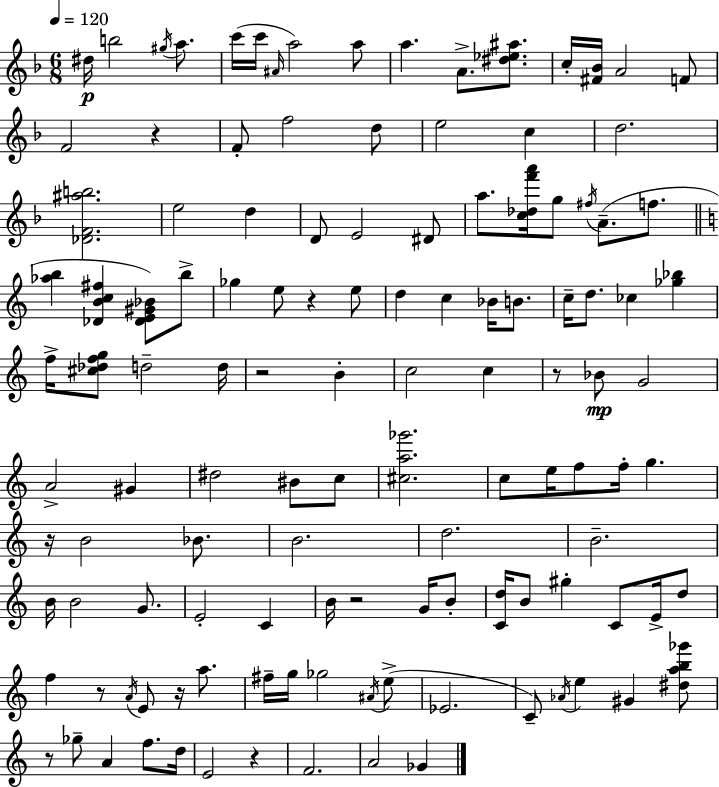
D#5/s B5/h {G#5/s} A5/e. C6/s C6/s {A#4/s} A5/h A5/e A5/q. A4/e. [D#5,Eb5,A#5]/e. C5/s [F#4,Bb4]/s A4/h F4/e F4/h R/q F4/e F5/h D5/e E5/h C5/q D5/h. [Db4,F4,A#5,B5]/h. E5/h D5/q D4/e E4/h D#4/e A5/e. [C5,Db5,F6,A6]/s G5/e {F#5/s} A4/e. F5/e. [Ab5,B5]/q [Db4,B4,C5,F#5]/q [Db4,E4,G#4,Bb4]/e B5/e Gb5/q E5/e R/q E5/e D5/q C5/q Bb4/s B4/e. C5/s D5/e. Cb5/q [Gb5,Bb5]/q F5/s [C#5,Db5,F5,G5]/e D5/h D5/s R/h B4/q C5/h C5/q R/e Bb4/e G4/h A4/h G#4/q D#5/h B#4/e C5/e [C#5,A5,Gb6]/h. C5/e E5/s F5/e F5/s G5/q. R/s B4/h Bb4/e. B4/h. D5/h. B4/h. B4/s B4/h G4/e. E4/h C4/q B4/s R/h G4/s B4/e [C4,D5]/s B4/e G#5/q C4/e E4/s D5/e F5/q R/e {A4/s} E4/e R/s A5/e. F#5/s G5/s Gb5/h {A#4/s} E5/e Eb4/h. C4/e {Ab4/s} E5/q G#4/q [D#5,A5,B5,Gb6]/e R/e Gb5/e A4/q F5/e. D5/s E4/h R/q F4/h. A4/h Gb4/q